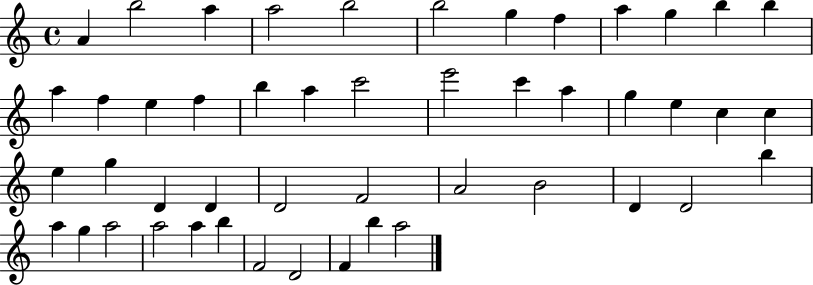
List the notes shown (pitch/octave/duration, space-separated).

A4/q B5/h A5/q A5/h B5/h B5/h G5/q F5/q A5/q G5/q B5/q B5/q A5/q F5/q E5/q F5/q B5/q A5/q C6/h E6/h C6/q A5/q G5/q E5/q C5/q C5/q E5/q G5/q D4/q D4/q D4/h F4/h A4/h B4/h D4/q D4/h B5/q A5/q G5/q A5/h A5/h A5/q B5/q F4/h D4/h F4/q B5/q A5/h